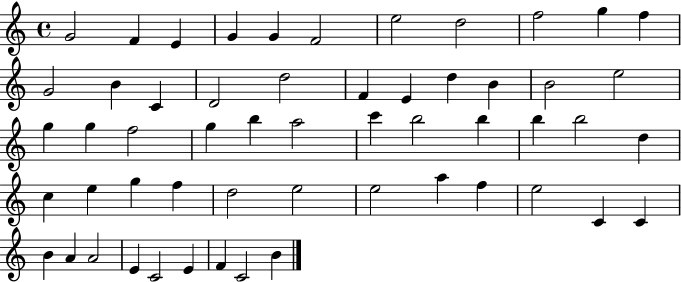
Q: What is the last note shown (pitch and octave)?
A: B4